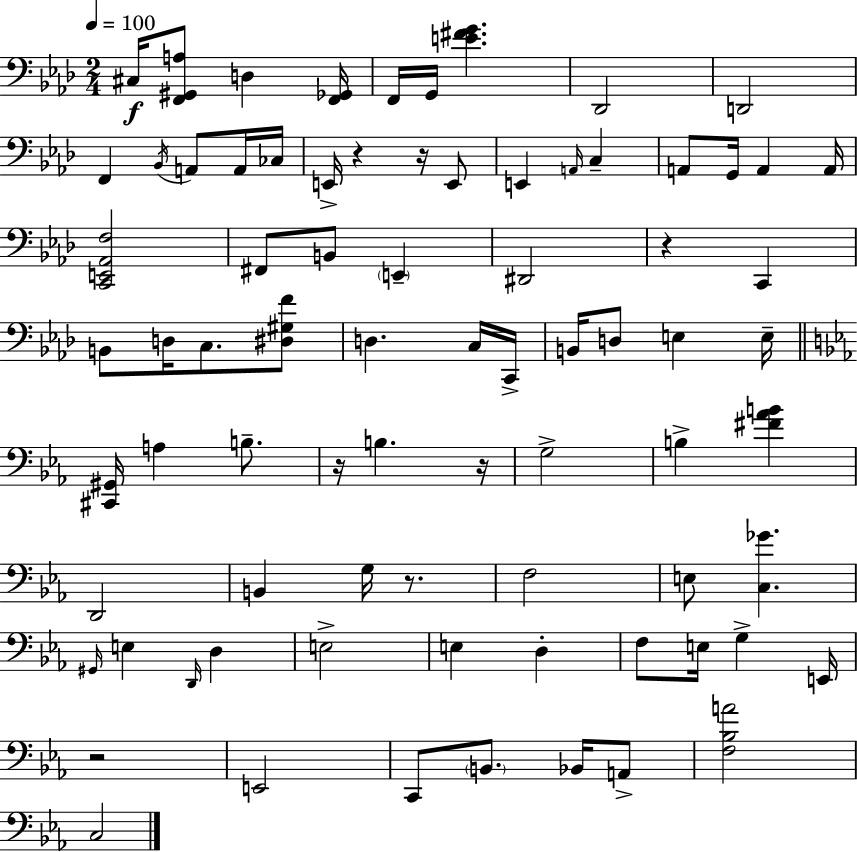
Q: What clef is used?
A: bass